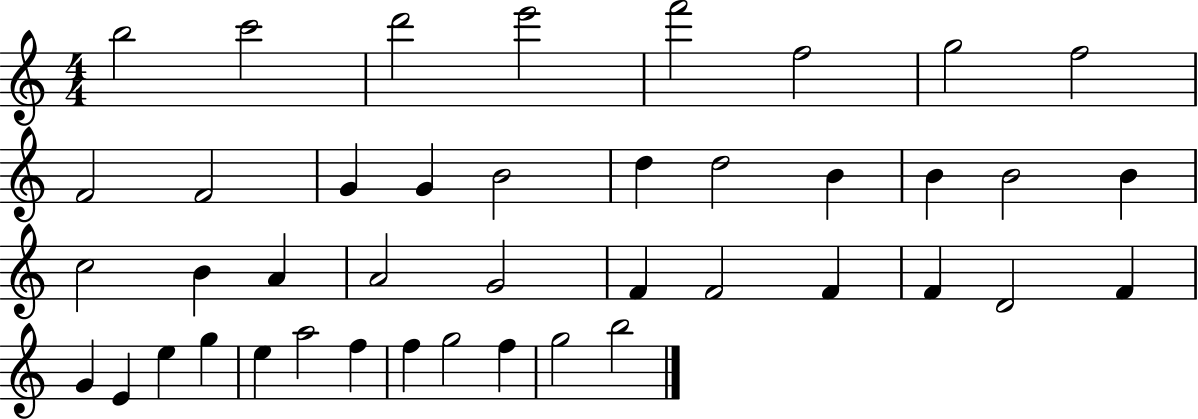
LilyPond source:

{
  \clef treble
  \numericTimeSignature
  \time 4/4
  \key c \major
  b''2 c'''2 | d'''2 e'''2 | f'''2 f''2 | g''2 f''2 | \break f'2 f'2 | g'4 g'4 b'2 | d''4 d''2 b'4 | b'4 b'2 b'4 | \break c''2 b'4 a'4 | a'2 g'2 | f'4 f'2 f'4 | f'4 d'2 f'4 | \break g'4 e'4 e''4 g''4 | e''4 a''2 f''4 | f''4 g''2 f''4 | g''2 b''2 | \break \bar "|."
}